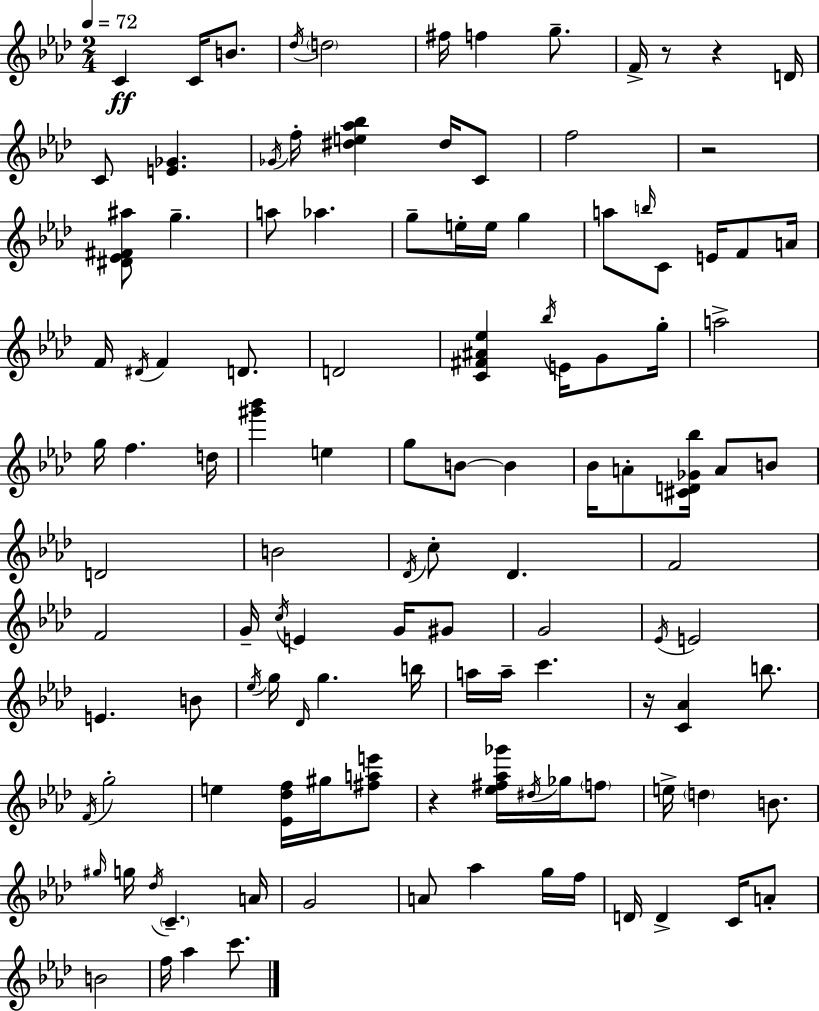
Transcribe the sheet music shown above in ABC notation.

X:1
T:
M:2/4
L:1/8
Q:1/4=72
K:Ab
!ff!C2 C/2 =B3/2 | {/d/2} =d4 | ^f/2 =f2 !tenuto!g3/2 | !accent!F/2 z z2 =D/2 |
C [=E_G]3 | {/_G/2} .f/2 [^d=eab]2 ^d/2 C | f4 | z4 |
[^DE^F^a] !tenuto!g3 | =a _a3 | !tenuto!g .=e/2 =e/2 g2 | =a {=b/2} C =E/2 F =A/2 |
F/2 {/^D/2} F2 =D3/2 | =D4 | [C^F^Ae]2 {/b/2} =E/2 G .g/2 | !accent!=a4 |
g/2 f3 =d/2 | [^g'b']2 =e2 | g =B- =B2 | B/2 .=A [^C=D_Gb]/2 =A =B |
=D4 | =B4 | {/D/2} .c D3 | F4 |
F4 | !tenuto!G/2 {/c/2} =E2 G/2 ^G | G4 | {/E/2} =E4 |
=E3 =B | {/e/2} g/2 {D/2} g3 =b/2 | =a/2 !tenuto!=a/2 c'3 | z/2 [CA]2 =b3/2 |
{/F/2} .g4 | =e2 [_Edf]/2 ^g/2 [^f=a=e'] | z2 [e^fa_g']/2 {/^d/2} _g/2 =f | !accent!=e/2 =d2 =B3/2 |
{^g/2} =g/2 {/d/2} !tenuto!C3 =A/2 | G4 | =A _a2 g/2 f/2 | =D/2 !accent!=D2 C/2 .=A |
=B4 | f/2 a2 c'3/2 |]